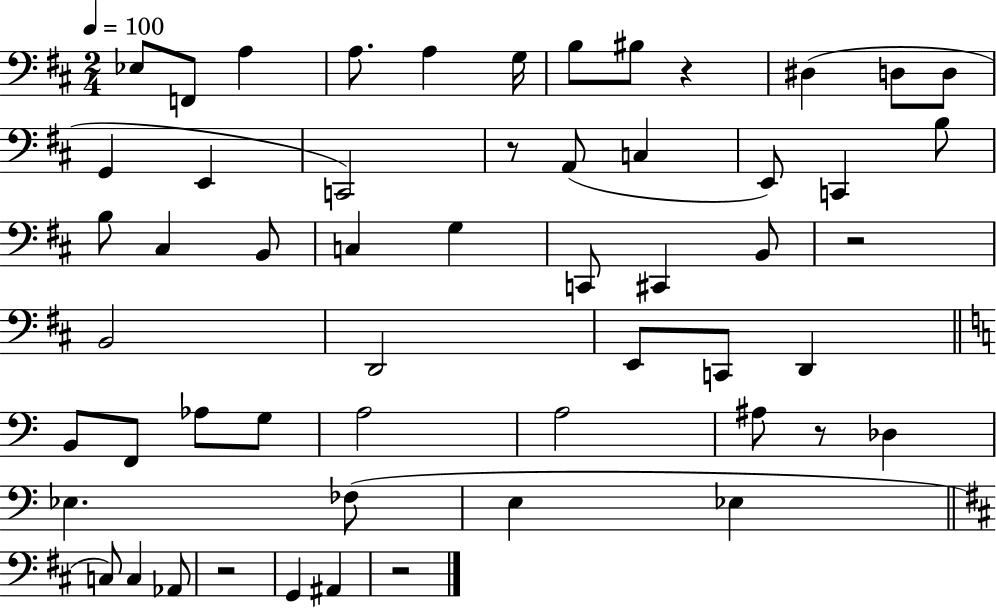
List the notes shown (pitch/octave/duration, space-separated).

Eb3/e F2/e A3/q A3/e. A3/q G3/s B3/e B#3/e R/q D#3/q D3/e D3/e G2/q E2/q C2/h R/e A2/e C3/q E2/e C2/q B3/e B3/e C#3/q B2/e C3/q G3/q C2/e C#2/q B2/e R/h B2/h D2/h E2/e C2/e D2/q B2/e F2/e Ab3/e G3/e A3/h A3/h A#3/e R/e Db3/q Eb3/q. Fb3/e E3/q Eb3/q C3/e C3/q Ab2/e R/h G2/q A#2/q R/h